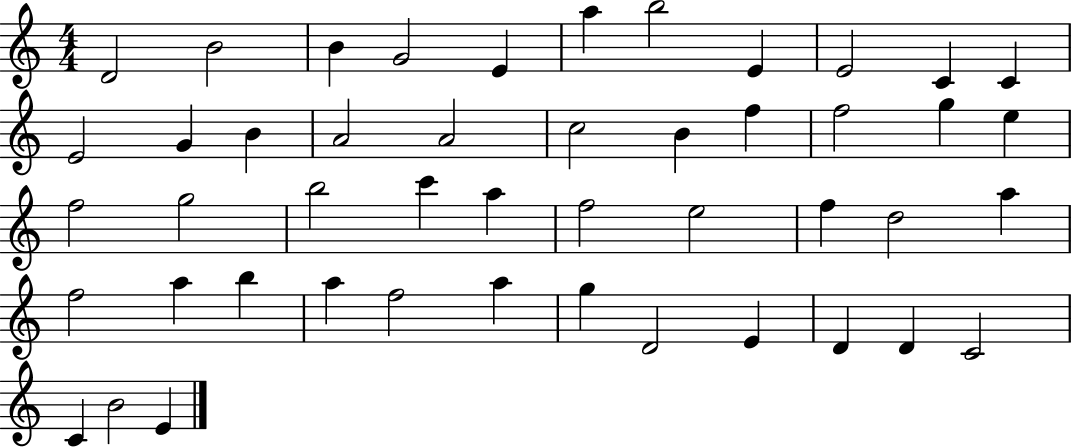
D4/h B4/h B4/q G4/h E4/q A5/q B5/h E4/q E4/h C4/q C4/q E4/h G4/q B4/q A4/h A4/h C5/h B4/q F5/q F5/h G5/q E5/q F5/h G5/h B5/h C6/q A5/q F5/h E5/h F5/q D5/h A5/q F5/h A5/q B5/q A5/q F5/h A5/q G5/q D4/h E4/q D4/q D4/q C4/h C4/q B4/h E4/q